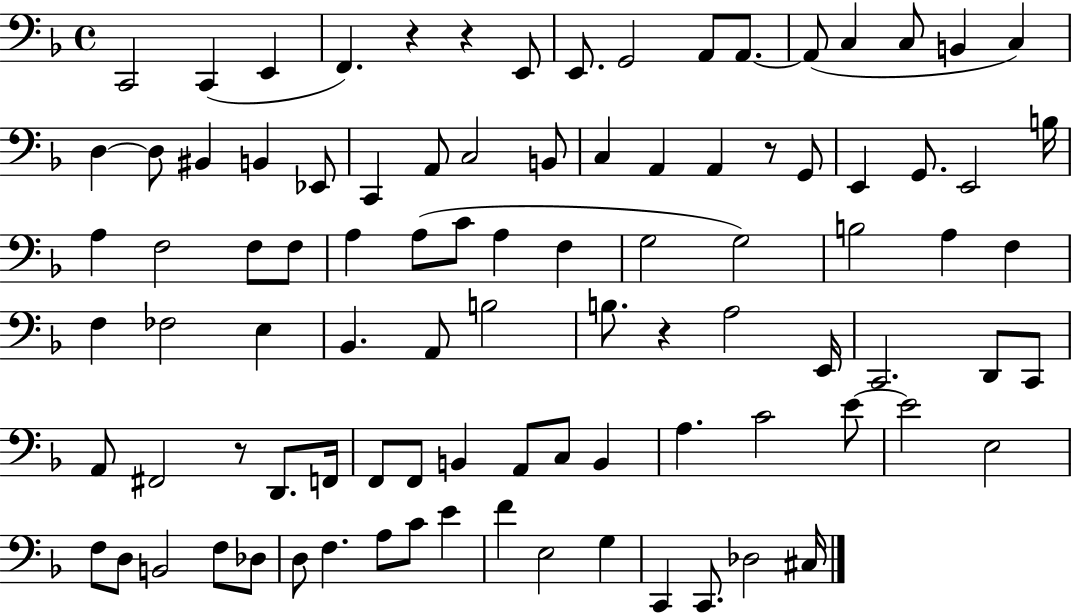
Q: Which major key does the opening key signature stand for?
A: F major